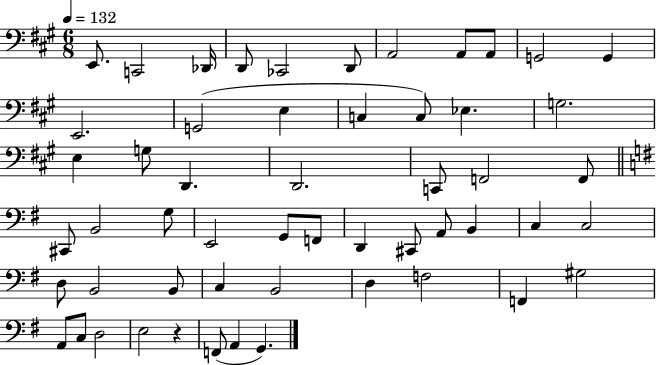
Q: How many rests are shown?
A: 1